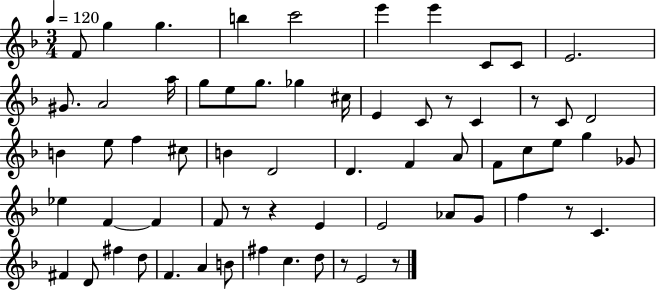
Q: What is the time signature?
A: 3/4